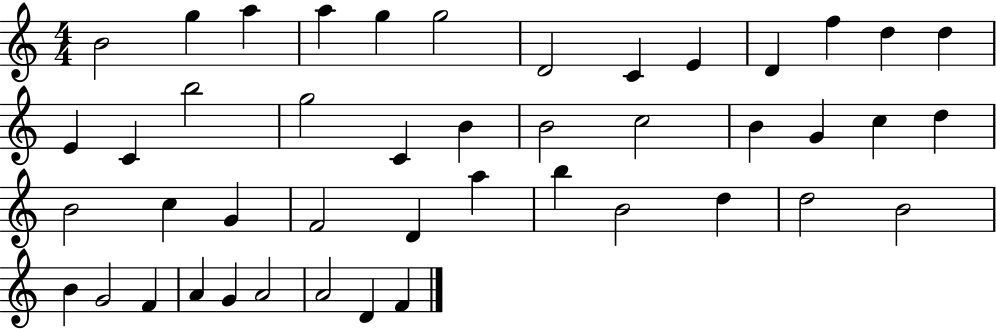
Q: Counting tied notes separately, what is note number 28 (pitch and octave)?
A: G4